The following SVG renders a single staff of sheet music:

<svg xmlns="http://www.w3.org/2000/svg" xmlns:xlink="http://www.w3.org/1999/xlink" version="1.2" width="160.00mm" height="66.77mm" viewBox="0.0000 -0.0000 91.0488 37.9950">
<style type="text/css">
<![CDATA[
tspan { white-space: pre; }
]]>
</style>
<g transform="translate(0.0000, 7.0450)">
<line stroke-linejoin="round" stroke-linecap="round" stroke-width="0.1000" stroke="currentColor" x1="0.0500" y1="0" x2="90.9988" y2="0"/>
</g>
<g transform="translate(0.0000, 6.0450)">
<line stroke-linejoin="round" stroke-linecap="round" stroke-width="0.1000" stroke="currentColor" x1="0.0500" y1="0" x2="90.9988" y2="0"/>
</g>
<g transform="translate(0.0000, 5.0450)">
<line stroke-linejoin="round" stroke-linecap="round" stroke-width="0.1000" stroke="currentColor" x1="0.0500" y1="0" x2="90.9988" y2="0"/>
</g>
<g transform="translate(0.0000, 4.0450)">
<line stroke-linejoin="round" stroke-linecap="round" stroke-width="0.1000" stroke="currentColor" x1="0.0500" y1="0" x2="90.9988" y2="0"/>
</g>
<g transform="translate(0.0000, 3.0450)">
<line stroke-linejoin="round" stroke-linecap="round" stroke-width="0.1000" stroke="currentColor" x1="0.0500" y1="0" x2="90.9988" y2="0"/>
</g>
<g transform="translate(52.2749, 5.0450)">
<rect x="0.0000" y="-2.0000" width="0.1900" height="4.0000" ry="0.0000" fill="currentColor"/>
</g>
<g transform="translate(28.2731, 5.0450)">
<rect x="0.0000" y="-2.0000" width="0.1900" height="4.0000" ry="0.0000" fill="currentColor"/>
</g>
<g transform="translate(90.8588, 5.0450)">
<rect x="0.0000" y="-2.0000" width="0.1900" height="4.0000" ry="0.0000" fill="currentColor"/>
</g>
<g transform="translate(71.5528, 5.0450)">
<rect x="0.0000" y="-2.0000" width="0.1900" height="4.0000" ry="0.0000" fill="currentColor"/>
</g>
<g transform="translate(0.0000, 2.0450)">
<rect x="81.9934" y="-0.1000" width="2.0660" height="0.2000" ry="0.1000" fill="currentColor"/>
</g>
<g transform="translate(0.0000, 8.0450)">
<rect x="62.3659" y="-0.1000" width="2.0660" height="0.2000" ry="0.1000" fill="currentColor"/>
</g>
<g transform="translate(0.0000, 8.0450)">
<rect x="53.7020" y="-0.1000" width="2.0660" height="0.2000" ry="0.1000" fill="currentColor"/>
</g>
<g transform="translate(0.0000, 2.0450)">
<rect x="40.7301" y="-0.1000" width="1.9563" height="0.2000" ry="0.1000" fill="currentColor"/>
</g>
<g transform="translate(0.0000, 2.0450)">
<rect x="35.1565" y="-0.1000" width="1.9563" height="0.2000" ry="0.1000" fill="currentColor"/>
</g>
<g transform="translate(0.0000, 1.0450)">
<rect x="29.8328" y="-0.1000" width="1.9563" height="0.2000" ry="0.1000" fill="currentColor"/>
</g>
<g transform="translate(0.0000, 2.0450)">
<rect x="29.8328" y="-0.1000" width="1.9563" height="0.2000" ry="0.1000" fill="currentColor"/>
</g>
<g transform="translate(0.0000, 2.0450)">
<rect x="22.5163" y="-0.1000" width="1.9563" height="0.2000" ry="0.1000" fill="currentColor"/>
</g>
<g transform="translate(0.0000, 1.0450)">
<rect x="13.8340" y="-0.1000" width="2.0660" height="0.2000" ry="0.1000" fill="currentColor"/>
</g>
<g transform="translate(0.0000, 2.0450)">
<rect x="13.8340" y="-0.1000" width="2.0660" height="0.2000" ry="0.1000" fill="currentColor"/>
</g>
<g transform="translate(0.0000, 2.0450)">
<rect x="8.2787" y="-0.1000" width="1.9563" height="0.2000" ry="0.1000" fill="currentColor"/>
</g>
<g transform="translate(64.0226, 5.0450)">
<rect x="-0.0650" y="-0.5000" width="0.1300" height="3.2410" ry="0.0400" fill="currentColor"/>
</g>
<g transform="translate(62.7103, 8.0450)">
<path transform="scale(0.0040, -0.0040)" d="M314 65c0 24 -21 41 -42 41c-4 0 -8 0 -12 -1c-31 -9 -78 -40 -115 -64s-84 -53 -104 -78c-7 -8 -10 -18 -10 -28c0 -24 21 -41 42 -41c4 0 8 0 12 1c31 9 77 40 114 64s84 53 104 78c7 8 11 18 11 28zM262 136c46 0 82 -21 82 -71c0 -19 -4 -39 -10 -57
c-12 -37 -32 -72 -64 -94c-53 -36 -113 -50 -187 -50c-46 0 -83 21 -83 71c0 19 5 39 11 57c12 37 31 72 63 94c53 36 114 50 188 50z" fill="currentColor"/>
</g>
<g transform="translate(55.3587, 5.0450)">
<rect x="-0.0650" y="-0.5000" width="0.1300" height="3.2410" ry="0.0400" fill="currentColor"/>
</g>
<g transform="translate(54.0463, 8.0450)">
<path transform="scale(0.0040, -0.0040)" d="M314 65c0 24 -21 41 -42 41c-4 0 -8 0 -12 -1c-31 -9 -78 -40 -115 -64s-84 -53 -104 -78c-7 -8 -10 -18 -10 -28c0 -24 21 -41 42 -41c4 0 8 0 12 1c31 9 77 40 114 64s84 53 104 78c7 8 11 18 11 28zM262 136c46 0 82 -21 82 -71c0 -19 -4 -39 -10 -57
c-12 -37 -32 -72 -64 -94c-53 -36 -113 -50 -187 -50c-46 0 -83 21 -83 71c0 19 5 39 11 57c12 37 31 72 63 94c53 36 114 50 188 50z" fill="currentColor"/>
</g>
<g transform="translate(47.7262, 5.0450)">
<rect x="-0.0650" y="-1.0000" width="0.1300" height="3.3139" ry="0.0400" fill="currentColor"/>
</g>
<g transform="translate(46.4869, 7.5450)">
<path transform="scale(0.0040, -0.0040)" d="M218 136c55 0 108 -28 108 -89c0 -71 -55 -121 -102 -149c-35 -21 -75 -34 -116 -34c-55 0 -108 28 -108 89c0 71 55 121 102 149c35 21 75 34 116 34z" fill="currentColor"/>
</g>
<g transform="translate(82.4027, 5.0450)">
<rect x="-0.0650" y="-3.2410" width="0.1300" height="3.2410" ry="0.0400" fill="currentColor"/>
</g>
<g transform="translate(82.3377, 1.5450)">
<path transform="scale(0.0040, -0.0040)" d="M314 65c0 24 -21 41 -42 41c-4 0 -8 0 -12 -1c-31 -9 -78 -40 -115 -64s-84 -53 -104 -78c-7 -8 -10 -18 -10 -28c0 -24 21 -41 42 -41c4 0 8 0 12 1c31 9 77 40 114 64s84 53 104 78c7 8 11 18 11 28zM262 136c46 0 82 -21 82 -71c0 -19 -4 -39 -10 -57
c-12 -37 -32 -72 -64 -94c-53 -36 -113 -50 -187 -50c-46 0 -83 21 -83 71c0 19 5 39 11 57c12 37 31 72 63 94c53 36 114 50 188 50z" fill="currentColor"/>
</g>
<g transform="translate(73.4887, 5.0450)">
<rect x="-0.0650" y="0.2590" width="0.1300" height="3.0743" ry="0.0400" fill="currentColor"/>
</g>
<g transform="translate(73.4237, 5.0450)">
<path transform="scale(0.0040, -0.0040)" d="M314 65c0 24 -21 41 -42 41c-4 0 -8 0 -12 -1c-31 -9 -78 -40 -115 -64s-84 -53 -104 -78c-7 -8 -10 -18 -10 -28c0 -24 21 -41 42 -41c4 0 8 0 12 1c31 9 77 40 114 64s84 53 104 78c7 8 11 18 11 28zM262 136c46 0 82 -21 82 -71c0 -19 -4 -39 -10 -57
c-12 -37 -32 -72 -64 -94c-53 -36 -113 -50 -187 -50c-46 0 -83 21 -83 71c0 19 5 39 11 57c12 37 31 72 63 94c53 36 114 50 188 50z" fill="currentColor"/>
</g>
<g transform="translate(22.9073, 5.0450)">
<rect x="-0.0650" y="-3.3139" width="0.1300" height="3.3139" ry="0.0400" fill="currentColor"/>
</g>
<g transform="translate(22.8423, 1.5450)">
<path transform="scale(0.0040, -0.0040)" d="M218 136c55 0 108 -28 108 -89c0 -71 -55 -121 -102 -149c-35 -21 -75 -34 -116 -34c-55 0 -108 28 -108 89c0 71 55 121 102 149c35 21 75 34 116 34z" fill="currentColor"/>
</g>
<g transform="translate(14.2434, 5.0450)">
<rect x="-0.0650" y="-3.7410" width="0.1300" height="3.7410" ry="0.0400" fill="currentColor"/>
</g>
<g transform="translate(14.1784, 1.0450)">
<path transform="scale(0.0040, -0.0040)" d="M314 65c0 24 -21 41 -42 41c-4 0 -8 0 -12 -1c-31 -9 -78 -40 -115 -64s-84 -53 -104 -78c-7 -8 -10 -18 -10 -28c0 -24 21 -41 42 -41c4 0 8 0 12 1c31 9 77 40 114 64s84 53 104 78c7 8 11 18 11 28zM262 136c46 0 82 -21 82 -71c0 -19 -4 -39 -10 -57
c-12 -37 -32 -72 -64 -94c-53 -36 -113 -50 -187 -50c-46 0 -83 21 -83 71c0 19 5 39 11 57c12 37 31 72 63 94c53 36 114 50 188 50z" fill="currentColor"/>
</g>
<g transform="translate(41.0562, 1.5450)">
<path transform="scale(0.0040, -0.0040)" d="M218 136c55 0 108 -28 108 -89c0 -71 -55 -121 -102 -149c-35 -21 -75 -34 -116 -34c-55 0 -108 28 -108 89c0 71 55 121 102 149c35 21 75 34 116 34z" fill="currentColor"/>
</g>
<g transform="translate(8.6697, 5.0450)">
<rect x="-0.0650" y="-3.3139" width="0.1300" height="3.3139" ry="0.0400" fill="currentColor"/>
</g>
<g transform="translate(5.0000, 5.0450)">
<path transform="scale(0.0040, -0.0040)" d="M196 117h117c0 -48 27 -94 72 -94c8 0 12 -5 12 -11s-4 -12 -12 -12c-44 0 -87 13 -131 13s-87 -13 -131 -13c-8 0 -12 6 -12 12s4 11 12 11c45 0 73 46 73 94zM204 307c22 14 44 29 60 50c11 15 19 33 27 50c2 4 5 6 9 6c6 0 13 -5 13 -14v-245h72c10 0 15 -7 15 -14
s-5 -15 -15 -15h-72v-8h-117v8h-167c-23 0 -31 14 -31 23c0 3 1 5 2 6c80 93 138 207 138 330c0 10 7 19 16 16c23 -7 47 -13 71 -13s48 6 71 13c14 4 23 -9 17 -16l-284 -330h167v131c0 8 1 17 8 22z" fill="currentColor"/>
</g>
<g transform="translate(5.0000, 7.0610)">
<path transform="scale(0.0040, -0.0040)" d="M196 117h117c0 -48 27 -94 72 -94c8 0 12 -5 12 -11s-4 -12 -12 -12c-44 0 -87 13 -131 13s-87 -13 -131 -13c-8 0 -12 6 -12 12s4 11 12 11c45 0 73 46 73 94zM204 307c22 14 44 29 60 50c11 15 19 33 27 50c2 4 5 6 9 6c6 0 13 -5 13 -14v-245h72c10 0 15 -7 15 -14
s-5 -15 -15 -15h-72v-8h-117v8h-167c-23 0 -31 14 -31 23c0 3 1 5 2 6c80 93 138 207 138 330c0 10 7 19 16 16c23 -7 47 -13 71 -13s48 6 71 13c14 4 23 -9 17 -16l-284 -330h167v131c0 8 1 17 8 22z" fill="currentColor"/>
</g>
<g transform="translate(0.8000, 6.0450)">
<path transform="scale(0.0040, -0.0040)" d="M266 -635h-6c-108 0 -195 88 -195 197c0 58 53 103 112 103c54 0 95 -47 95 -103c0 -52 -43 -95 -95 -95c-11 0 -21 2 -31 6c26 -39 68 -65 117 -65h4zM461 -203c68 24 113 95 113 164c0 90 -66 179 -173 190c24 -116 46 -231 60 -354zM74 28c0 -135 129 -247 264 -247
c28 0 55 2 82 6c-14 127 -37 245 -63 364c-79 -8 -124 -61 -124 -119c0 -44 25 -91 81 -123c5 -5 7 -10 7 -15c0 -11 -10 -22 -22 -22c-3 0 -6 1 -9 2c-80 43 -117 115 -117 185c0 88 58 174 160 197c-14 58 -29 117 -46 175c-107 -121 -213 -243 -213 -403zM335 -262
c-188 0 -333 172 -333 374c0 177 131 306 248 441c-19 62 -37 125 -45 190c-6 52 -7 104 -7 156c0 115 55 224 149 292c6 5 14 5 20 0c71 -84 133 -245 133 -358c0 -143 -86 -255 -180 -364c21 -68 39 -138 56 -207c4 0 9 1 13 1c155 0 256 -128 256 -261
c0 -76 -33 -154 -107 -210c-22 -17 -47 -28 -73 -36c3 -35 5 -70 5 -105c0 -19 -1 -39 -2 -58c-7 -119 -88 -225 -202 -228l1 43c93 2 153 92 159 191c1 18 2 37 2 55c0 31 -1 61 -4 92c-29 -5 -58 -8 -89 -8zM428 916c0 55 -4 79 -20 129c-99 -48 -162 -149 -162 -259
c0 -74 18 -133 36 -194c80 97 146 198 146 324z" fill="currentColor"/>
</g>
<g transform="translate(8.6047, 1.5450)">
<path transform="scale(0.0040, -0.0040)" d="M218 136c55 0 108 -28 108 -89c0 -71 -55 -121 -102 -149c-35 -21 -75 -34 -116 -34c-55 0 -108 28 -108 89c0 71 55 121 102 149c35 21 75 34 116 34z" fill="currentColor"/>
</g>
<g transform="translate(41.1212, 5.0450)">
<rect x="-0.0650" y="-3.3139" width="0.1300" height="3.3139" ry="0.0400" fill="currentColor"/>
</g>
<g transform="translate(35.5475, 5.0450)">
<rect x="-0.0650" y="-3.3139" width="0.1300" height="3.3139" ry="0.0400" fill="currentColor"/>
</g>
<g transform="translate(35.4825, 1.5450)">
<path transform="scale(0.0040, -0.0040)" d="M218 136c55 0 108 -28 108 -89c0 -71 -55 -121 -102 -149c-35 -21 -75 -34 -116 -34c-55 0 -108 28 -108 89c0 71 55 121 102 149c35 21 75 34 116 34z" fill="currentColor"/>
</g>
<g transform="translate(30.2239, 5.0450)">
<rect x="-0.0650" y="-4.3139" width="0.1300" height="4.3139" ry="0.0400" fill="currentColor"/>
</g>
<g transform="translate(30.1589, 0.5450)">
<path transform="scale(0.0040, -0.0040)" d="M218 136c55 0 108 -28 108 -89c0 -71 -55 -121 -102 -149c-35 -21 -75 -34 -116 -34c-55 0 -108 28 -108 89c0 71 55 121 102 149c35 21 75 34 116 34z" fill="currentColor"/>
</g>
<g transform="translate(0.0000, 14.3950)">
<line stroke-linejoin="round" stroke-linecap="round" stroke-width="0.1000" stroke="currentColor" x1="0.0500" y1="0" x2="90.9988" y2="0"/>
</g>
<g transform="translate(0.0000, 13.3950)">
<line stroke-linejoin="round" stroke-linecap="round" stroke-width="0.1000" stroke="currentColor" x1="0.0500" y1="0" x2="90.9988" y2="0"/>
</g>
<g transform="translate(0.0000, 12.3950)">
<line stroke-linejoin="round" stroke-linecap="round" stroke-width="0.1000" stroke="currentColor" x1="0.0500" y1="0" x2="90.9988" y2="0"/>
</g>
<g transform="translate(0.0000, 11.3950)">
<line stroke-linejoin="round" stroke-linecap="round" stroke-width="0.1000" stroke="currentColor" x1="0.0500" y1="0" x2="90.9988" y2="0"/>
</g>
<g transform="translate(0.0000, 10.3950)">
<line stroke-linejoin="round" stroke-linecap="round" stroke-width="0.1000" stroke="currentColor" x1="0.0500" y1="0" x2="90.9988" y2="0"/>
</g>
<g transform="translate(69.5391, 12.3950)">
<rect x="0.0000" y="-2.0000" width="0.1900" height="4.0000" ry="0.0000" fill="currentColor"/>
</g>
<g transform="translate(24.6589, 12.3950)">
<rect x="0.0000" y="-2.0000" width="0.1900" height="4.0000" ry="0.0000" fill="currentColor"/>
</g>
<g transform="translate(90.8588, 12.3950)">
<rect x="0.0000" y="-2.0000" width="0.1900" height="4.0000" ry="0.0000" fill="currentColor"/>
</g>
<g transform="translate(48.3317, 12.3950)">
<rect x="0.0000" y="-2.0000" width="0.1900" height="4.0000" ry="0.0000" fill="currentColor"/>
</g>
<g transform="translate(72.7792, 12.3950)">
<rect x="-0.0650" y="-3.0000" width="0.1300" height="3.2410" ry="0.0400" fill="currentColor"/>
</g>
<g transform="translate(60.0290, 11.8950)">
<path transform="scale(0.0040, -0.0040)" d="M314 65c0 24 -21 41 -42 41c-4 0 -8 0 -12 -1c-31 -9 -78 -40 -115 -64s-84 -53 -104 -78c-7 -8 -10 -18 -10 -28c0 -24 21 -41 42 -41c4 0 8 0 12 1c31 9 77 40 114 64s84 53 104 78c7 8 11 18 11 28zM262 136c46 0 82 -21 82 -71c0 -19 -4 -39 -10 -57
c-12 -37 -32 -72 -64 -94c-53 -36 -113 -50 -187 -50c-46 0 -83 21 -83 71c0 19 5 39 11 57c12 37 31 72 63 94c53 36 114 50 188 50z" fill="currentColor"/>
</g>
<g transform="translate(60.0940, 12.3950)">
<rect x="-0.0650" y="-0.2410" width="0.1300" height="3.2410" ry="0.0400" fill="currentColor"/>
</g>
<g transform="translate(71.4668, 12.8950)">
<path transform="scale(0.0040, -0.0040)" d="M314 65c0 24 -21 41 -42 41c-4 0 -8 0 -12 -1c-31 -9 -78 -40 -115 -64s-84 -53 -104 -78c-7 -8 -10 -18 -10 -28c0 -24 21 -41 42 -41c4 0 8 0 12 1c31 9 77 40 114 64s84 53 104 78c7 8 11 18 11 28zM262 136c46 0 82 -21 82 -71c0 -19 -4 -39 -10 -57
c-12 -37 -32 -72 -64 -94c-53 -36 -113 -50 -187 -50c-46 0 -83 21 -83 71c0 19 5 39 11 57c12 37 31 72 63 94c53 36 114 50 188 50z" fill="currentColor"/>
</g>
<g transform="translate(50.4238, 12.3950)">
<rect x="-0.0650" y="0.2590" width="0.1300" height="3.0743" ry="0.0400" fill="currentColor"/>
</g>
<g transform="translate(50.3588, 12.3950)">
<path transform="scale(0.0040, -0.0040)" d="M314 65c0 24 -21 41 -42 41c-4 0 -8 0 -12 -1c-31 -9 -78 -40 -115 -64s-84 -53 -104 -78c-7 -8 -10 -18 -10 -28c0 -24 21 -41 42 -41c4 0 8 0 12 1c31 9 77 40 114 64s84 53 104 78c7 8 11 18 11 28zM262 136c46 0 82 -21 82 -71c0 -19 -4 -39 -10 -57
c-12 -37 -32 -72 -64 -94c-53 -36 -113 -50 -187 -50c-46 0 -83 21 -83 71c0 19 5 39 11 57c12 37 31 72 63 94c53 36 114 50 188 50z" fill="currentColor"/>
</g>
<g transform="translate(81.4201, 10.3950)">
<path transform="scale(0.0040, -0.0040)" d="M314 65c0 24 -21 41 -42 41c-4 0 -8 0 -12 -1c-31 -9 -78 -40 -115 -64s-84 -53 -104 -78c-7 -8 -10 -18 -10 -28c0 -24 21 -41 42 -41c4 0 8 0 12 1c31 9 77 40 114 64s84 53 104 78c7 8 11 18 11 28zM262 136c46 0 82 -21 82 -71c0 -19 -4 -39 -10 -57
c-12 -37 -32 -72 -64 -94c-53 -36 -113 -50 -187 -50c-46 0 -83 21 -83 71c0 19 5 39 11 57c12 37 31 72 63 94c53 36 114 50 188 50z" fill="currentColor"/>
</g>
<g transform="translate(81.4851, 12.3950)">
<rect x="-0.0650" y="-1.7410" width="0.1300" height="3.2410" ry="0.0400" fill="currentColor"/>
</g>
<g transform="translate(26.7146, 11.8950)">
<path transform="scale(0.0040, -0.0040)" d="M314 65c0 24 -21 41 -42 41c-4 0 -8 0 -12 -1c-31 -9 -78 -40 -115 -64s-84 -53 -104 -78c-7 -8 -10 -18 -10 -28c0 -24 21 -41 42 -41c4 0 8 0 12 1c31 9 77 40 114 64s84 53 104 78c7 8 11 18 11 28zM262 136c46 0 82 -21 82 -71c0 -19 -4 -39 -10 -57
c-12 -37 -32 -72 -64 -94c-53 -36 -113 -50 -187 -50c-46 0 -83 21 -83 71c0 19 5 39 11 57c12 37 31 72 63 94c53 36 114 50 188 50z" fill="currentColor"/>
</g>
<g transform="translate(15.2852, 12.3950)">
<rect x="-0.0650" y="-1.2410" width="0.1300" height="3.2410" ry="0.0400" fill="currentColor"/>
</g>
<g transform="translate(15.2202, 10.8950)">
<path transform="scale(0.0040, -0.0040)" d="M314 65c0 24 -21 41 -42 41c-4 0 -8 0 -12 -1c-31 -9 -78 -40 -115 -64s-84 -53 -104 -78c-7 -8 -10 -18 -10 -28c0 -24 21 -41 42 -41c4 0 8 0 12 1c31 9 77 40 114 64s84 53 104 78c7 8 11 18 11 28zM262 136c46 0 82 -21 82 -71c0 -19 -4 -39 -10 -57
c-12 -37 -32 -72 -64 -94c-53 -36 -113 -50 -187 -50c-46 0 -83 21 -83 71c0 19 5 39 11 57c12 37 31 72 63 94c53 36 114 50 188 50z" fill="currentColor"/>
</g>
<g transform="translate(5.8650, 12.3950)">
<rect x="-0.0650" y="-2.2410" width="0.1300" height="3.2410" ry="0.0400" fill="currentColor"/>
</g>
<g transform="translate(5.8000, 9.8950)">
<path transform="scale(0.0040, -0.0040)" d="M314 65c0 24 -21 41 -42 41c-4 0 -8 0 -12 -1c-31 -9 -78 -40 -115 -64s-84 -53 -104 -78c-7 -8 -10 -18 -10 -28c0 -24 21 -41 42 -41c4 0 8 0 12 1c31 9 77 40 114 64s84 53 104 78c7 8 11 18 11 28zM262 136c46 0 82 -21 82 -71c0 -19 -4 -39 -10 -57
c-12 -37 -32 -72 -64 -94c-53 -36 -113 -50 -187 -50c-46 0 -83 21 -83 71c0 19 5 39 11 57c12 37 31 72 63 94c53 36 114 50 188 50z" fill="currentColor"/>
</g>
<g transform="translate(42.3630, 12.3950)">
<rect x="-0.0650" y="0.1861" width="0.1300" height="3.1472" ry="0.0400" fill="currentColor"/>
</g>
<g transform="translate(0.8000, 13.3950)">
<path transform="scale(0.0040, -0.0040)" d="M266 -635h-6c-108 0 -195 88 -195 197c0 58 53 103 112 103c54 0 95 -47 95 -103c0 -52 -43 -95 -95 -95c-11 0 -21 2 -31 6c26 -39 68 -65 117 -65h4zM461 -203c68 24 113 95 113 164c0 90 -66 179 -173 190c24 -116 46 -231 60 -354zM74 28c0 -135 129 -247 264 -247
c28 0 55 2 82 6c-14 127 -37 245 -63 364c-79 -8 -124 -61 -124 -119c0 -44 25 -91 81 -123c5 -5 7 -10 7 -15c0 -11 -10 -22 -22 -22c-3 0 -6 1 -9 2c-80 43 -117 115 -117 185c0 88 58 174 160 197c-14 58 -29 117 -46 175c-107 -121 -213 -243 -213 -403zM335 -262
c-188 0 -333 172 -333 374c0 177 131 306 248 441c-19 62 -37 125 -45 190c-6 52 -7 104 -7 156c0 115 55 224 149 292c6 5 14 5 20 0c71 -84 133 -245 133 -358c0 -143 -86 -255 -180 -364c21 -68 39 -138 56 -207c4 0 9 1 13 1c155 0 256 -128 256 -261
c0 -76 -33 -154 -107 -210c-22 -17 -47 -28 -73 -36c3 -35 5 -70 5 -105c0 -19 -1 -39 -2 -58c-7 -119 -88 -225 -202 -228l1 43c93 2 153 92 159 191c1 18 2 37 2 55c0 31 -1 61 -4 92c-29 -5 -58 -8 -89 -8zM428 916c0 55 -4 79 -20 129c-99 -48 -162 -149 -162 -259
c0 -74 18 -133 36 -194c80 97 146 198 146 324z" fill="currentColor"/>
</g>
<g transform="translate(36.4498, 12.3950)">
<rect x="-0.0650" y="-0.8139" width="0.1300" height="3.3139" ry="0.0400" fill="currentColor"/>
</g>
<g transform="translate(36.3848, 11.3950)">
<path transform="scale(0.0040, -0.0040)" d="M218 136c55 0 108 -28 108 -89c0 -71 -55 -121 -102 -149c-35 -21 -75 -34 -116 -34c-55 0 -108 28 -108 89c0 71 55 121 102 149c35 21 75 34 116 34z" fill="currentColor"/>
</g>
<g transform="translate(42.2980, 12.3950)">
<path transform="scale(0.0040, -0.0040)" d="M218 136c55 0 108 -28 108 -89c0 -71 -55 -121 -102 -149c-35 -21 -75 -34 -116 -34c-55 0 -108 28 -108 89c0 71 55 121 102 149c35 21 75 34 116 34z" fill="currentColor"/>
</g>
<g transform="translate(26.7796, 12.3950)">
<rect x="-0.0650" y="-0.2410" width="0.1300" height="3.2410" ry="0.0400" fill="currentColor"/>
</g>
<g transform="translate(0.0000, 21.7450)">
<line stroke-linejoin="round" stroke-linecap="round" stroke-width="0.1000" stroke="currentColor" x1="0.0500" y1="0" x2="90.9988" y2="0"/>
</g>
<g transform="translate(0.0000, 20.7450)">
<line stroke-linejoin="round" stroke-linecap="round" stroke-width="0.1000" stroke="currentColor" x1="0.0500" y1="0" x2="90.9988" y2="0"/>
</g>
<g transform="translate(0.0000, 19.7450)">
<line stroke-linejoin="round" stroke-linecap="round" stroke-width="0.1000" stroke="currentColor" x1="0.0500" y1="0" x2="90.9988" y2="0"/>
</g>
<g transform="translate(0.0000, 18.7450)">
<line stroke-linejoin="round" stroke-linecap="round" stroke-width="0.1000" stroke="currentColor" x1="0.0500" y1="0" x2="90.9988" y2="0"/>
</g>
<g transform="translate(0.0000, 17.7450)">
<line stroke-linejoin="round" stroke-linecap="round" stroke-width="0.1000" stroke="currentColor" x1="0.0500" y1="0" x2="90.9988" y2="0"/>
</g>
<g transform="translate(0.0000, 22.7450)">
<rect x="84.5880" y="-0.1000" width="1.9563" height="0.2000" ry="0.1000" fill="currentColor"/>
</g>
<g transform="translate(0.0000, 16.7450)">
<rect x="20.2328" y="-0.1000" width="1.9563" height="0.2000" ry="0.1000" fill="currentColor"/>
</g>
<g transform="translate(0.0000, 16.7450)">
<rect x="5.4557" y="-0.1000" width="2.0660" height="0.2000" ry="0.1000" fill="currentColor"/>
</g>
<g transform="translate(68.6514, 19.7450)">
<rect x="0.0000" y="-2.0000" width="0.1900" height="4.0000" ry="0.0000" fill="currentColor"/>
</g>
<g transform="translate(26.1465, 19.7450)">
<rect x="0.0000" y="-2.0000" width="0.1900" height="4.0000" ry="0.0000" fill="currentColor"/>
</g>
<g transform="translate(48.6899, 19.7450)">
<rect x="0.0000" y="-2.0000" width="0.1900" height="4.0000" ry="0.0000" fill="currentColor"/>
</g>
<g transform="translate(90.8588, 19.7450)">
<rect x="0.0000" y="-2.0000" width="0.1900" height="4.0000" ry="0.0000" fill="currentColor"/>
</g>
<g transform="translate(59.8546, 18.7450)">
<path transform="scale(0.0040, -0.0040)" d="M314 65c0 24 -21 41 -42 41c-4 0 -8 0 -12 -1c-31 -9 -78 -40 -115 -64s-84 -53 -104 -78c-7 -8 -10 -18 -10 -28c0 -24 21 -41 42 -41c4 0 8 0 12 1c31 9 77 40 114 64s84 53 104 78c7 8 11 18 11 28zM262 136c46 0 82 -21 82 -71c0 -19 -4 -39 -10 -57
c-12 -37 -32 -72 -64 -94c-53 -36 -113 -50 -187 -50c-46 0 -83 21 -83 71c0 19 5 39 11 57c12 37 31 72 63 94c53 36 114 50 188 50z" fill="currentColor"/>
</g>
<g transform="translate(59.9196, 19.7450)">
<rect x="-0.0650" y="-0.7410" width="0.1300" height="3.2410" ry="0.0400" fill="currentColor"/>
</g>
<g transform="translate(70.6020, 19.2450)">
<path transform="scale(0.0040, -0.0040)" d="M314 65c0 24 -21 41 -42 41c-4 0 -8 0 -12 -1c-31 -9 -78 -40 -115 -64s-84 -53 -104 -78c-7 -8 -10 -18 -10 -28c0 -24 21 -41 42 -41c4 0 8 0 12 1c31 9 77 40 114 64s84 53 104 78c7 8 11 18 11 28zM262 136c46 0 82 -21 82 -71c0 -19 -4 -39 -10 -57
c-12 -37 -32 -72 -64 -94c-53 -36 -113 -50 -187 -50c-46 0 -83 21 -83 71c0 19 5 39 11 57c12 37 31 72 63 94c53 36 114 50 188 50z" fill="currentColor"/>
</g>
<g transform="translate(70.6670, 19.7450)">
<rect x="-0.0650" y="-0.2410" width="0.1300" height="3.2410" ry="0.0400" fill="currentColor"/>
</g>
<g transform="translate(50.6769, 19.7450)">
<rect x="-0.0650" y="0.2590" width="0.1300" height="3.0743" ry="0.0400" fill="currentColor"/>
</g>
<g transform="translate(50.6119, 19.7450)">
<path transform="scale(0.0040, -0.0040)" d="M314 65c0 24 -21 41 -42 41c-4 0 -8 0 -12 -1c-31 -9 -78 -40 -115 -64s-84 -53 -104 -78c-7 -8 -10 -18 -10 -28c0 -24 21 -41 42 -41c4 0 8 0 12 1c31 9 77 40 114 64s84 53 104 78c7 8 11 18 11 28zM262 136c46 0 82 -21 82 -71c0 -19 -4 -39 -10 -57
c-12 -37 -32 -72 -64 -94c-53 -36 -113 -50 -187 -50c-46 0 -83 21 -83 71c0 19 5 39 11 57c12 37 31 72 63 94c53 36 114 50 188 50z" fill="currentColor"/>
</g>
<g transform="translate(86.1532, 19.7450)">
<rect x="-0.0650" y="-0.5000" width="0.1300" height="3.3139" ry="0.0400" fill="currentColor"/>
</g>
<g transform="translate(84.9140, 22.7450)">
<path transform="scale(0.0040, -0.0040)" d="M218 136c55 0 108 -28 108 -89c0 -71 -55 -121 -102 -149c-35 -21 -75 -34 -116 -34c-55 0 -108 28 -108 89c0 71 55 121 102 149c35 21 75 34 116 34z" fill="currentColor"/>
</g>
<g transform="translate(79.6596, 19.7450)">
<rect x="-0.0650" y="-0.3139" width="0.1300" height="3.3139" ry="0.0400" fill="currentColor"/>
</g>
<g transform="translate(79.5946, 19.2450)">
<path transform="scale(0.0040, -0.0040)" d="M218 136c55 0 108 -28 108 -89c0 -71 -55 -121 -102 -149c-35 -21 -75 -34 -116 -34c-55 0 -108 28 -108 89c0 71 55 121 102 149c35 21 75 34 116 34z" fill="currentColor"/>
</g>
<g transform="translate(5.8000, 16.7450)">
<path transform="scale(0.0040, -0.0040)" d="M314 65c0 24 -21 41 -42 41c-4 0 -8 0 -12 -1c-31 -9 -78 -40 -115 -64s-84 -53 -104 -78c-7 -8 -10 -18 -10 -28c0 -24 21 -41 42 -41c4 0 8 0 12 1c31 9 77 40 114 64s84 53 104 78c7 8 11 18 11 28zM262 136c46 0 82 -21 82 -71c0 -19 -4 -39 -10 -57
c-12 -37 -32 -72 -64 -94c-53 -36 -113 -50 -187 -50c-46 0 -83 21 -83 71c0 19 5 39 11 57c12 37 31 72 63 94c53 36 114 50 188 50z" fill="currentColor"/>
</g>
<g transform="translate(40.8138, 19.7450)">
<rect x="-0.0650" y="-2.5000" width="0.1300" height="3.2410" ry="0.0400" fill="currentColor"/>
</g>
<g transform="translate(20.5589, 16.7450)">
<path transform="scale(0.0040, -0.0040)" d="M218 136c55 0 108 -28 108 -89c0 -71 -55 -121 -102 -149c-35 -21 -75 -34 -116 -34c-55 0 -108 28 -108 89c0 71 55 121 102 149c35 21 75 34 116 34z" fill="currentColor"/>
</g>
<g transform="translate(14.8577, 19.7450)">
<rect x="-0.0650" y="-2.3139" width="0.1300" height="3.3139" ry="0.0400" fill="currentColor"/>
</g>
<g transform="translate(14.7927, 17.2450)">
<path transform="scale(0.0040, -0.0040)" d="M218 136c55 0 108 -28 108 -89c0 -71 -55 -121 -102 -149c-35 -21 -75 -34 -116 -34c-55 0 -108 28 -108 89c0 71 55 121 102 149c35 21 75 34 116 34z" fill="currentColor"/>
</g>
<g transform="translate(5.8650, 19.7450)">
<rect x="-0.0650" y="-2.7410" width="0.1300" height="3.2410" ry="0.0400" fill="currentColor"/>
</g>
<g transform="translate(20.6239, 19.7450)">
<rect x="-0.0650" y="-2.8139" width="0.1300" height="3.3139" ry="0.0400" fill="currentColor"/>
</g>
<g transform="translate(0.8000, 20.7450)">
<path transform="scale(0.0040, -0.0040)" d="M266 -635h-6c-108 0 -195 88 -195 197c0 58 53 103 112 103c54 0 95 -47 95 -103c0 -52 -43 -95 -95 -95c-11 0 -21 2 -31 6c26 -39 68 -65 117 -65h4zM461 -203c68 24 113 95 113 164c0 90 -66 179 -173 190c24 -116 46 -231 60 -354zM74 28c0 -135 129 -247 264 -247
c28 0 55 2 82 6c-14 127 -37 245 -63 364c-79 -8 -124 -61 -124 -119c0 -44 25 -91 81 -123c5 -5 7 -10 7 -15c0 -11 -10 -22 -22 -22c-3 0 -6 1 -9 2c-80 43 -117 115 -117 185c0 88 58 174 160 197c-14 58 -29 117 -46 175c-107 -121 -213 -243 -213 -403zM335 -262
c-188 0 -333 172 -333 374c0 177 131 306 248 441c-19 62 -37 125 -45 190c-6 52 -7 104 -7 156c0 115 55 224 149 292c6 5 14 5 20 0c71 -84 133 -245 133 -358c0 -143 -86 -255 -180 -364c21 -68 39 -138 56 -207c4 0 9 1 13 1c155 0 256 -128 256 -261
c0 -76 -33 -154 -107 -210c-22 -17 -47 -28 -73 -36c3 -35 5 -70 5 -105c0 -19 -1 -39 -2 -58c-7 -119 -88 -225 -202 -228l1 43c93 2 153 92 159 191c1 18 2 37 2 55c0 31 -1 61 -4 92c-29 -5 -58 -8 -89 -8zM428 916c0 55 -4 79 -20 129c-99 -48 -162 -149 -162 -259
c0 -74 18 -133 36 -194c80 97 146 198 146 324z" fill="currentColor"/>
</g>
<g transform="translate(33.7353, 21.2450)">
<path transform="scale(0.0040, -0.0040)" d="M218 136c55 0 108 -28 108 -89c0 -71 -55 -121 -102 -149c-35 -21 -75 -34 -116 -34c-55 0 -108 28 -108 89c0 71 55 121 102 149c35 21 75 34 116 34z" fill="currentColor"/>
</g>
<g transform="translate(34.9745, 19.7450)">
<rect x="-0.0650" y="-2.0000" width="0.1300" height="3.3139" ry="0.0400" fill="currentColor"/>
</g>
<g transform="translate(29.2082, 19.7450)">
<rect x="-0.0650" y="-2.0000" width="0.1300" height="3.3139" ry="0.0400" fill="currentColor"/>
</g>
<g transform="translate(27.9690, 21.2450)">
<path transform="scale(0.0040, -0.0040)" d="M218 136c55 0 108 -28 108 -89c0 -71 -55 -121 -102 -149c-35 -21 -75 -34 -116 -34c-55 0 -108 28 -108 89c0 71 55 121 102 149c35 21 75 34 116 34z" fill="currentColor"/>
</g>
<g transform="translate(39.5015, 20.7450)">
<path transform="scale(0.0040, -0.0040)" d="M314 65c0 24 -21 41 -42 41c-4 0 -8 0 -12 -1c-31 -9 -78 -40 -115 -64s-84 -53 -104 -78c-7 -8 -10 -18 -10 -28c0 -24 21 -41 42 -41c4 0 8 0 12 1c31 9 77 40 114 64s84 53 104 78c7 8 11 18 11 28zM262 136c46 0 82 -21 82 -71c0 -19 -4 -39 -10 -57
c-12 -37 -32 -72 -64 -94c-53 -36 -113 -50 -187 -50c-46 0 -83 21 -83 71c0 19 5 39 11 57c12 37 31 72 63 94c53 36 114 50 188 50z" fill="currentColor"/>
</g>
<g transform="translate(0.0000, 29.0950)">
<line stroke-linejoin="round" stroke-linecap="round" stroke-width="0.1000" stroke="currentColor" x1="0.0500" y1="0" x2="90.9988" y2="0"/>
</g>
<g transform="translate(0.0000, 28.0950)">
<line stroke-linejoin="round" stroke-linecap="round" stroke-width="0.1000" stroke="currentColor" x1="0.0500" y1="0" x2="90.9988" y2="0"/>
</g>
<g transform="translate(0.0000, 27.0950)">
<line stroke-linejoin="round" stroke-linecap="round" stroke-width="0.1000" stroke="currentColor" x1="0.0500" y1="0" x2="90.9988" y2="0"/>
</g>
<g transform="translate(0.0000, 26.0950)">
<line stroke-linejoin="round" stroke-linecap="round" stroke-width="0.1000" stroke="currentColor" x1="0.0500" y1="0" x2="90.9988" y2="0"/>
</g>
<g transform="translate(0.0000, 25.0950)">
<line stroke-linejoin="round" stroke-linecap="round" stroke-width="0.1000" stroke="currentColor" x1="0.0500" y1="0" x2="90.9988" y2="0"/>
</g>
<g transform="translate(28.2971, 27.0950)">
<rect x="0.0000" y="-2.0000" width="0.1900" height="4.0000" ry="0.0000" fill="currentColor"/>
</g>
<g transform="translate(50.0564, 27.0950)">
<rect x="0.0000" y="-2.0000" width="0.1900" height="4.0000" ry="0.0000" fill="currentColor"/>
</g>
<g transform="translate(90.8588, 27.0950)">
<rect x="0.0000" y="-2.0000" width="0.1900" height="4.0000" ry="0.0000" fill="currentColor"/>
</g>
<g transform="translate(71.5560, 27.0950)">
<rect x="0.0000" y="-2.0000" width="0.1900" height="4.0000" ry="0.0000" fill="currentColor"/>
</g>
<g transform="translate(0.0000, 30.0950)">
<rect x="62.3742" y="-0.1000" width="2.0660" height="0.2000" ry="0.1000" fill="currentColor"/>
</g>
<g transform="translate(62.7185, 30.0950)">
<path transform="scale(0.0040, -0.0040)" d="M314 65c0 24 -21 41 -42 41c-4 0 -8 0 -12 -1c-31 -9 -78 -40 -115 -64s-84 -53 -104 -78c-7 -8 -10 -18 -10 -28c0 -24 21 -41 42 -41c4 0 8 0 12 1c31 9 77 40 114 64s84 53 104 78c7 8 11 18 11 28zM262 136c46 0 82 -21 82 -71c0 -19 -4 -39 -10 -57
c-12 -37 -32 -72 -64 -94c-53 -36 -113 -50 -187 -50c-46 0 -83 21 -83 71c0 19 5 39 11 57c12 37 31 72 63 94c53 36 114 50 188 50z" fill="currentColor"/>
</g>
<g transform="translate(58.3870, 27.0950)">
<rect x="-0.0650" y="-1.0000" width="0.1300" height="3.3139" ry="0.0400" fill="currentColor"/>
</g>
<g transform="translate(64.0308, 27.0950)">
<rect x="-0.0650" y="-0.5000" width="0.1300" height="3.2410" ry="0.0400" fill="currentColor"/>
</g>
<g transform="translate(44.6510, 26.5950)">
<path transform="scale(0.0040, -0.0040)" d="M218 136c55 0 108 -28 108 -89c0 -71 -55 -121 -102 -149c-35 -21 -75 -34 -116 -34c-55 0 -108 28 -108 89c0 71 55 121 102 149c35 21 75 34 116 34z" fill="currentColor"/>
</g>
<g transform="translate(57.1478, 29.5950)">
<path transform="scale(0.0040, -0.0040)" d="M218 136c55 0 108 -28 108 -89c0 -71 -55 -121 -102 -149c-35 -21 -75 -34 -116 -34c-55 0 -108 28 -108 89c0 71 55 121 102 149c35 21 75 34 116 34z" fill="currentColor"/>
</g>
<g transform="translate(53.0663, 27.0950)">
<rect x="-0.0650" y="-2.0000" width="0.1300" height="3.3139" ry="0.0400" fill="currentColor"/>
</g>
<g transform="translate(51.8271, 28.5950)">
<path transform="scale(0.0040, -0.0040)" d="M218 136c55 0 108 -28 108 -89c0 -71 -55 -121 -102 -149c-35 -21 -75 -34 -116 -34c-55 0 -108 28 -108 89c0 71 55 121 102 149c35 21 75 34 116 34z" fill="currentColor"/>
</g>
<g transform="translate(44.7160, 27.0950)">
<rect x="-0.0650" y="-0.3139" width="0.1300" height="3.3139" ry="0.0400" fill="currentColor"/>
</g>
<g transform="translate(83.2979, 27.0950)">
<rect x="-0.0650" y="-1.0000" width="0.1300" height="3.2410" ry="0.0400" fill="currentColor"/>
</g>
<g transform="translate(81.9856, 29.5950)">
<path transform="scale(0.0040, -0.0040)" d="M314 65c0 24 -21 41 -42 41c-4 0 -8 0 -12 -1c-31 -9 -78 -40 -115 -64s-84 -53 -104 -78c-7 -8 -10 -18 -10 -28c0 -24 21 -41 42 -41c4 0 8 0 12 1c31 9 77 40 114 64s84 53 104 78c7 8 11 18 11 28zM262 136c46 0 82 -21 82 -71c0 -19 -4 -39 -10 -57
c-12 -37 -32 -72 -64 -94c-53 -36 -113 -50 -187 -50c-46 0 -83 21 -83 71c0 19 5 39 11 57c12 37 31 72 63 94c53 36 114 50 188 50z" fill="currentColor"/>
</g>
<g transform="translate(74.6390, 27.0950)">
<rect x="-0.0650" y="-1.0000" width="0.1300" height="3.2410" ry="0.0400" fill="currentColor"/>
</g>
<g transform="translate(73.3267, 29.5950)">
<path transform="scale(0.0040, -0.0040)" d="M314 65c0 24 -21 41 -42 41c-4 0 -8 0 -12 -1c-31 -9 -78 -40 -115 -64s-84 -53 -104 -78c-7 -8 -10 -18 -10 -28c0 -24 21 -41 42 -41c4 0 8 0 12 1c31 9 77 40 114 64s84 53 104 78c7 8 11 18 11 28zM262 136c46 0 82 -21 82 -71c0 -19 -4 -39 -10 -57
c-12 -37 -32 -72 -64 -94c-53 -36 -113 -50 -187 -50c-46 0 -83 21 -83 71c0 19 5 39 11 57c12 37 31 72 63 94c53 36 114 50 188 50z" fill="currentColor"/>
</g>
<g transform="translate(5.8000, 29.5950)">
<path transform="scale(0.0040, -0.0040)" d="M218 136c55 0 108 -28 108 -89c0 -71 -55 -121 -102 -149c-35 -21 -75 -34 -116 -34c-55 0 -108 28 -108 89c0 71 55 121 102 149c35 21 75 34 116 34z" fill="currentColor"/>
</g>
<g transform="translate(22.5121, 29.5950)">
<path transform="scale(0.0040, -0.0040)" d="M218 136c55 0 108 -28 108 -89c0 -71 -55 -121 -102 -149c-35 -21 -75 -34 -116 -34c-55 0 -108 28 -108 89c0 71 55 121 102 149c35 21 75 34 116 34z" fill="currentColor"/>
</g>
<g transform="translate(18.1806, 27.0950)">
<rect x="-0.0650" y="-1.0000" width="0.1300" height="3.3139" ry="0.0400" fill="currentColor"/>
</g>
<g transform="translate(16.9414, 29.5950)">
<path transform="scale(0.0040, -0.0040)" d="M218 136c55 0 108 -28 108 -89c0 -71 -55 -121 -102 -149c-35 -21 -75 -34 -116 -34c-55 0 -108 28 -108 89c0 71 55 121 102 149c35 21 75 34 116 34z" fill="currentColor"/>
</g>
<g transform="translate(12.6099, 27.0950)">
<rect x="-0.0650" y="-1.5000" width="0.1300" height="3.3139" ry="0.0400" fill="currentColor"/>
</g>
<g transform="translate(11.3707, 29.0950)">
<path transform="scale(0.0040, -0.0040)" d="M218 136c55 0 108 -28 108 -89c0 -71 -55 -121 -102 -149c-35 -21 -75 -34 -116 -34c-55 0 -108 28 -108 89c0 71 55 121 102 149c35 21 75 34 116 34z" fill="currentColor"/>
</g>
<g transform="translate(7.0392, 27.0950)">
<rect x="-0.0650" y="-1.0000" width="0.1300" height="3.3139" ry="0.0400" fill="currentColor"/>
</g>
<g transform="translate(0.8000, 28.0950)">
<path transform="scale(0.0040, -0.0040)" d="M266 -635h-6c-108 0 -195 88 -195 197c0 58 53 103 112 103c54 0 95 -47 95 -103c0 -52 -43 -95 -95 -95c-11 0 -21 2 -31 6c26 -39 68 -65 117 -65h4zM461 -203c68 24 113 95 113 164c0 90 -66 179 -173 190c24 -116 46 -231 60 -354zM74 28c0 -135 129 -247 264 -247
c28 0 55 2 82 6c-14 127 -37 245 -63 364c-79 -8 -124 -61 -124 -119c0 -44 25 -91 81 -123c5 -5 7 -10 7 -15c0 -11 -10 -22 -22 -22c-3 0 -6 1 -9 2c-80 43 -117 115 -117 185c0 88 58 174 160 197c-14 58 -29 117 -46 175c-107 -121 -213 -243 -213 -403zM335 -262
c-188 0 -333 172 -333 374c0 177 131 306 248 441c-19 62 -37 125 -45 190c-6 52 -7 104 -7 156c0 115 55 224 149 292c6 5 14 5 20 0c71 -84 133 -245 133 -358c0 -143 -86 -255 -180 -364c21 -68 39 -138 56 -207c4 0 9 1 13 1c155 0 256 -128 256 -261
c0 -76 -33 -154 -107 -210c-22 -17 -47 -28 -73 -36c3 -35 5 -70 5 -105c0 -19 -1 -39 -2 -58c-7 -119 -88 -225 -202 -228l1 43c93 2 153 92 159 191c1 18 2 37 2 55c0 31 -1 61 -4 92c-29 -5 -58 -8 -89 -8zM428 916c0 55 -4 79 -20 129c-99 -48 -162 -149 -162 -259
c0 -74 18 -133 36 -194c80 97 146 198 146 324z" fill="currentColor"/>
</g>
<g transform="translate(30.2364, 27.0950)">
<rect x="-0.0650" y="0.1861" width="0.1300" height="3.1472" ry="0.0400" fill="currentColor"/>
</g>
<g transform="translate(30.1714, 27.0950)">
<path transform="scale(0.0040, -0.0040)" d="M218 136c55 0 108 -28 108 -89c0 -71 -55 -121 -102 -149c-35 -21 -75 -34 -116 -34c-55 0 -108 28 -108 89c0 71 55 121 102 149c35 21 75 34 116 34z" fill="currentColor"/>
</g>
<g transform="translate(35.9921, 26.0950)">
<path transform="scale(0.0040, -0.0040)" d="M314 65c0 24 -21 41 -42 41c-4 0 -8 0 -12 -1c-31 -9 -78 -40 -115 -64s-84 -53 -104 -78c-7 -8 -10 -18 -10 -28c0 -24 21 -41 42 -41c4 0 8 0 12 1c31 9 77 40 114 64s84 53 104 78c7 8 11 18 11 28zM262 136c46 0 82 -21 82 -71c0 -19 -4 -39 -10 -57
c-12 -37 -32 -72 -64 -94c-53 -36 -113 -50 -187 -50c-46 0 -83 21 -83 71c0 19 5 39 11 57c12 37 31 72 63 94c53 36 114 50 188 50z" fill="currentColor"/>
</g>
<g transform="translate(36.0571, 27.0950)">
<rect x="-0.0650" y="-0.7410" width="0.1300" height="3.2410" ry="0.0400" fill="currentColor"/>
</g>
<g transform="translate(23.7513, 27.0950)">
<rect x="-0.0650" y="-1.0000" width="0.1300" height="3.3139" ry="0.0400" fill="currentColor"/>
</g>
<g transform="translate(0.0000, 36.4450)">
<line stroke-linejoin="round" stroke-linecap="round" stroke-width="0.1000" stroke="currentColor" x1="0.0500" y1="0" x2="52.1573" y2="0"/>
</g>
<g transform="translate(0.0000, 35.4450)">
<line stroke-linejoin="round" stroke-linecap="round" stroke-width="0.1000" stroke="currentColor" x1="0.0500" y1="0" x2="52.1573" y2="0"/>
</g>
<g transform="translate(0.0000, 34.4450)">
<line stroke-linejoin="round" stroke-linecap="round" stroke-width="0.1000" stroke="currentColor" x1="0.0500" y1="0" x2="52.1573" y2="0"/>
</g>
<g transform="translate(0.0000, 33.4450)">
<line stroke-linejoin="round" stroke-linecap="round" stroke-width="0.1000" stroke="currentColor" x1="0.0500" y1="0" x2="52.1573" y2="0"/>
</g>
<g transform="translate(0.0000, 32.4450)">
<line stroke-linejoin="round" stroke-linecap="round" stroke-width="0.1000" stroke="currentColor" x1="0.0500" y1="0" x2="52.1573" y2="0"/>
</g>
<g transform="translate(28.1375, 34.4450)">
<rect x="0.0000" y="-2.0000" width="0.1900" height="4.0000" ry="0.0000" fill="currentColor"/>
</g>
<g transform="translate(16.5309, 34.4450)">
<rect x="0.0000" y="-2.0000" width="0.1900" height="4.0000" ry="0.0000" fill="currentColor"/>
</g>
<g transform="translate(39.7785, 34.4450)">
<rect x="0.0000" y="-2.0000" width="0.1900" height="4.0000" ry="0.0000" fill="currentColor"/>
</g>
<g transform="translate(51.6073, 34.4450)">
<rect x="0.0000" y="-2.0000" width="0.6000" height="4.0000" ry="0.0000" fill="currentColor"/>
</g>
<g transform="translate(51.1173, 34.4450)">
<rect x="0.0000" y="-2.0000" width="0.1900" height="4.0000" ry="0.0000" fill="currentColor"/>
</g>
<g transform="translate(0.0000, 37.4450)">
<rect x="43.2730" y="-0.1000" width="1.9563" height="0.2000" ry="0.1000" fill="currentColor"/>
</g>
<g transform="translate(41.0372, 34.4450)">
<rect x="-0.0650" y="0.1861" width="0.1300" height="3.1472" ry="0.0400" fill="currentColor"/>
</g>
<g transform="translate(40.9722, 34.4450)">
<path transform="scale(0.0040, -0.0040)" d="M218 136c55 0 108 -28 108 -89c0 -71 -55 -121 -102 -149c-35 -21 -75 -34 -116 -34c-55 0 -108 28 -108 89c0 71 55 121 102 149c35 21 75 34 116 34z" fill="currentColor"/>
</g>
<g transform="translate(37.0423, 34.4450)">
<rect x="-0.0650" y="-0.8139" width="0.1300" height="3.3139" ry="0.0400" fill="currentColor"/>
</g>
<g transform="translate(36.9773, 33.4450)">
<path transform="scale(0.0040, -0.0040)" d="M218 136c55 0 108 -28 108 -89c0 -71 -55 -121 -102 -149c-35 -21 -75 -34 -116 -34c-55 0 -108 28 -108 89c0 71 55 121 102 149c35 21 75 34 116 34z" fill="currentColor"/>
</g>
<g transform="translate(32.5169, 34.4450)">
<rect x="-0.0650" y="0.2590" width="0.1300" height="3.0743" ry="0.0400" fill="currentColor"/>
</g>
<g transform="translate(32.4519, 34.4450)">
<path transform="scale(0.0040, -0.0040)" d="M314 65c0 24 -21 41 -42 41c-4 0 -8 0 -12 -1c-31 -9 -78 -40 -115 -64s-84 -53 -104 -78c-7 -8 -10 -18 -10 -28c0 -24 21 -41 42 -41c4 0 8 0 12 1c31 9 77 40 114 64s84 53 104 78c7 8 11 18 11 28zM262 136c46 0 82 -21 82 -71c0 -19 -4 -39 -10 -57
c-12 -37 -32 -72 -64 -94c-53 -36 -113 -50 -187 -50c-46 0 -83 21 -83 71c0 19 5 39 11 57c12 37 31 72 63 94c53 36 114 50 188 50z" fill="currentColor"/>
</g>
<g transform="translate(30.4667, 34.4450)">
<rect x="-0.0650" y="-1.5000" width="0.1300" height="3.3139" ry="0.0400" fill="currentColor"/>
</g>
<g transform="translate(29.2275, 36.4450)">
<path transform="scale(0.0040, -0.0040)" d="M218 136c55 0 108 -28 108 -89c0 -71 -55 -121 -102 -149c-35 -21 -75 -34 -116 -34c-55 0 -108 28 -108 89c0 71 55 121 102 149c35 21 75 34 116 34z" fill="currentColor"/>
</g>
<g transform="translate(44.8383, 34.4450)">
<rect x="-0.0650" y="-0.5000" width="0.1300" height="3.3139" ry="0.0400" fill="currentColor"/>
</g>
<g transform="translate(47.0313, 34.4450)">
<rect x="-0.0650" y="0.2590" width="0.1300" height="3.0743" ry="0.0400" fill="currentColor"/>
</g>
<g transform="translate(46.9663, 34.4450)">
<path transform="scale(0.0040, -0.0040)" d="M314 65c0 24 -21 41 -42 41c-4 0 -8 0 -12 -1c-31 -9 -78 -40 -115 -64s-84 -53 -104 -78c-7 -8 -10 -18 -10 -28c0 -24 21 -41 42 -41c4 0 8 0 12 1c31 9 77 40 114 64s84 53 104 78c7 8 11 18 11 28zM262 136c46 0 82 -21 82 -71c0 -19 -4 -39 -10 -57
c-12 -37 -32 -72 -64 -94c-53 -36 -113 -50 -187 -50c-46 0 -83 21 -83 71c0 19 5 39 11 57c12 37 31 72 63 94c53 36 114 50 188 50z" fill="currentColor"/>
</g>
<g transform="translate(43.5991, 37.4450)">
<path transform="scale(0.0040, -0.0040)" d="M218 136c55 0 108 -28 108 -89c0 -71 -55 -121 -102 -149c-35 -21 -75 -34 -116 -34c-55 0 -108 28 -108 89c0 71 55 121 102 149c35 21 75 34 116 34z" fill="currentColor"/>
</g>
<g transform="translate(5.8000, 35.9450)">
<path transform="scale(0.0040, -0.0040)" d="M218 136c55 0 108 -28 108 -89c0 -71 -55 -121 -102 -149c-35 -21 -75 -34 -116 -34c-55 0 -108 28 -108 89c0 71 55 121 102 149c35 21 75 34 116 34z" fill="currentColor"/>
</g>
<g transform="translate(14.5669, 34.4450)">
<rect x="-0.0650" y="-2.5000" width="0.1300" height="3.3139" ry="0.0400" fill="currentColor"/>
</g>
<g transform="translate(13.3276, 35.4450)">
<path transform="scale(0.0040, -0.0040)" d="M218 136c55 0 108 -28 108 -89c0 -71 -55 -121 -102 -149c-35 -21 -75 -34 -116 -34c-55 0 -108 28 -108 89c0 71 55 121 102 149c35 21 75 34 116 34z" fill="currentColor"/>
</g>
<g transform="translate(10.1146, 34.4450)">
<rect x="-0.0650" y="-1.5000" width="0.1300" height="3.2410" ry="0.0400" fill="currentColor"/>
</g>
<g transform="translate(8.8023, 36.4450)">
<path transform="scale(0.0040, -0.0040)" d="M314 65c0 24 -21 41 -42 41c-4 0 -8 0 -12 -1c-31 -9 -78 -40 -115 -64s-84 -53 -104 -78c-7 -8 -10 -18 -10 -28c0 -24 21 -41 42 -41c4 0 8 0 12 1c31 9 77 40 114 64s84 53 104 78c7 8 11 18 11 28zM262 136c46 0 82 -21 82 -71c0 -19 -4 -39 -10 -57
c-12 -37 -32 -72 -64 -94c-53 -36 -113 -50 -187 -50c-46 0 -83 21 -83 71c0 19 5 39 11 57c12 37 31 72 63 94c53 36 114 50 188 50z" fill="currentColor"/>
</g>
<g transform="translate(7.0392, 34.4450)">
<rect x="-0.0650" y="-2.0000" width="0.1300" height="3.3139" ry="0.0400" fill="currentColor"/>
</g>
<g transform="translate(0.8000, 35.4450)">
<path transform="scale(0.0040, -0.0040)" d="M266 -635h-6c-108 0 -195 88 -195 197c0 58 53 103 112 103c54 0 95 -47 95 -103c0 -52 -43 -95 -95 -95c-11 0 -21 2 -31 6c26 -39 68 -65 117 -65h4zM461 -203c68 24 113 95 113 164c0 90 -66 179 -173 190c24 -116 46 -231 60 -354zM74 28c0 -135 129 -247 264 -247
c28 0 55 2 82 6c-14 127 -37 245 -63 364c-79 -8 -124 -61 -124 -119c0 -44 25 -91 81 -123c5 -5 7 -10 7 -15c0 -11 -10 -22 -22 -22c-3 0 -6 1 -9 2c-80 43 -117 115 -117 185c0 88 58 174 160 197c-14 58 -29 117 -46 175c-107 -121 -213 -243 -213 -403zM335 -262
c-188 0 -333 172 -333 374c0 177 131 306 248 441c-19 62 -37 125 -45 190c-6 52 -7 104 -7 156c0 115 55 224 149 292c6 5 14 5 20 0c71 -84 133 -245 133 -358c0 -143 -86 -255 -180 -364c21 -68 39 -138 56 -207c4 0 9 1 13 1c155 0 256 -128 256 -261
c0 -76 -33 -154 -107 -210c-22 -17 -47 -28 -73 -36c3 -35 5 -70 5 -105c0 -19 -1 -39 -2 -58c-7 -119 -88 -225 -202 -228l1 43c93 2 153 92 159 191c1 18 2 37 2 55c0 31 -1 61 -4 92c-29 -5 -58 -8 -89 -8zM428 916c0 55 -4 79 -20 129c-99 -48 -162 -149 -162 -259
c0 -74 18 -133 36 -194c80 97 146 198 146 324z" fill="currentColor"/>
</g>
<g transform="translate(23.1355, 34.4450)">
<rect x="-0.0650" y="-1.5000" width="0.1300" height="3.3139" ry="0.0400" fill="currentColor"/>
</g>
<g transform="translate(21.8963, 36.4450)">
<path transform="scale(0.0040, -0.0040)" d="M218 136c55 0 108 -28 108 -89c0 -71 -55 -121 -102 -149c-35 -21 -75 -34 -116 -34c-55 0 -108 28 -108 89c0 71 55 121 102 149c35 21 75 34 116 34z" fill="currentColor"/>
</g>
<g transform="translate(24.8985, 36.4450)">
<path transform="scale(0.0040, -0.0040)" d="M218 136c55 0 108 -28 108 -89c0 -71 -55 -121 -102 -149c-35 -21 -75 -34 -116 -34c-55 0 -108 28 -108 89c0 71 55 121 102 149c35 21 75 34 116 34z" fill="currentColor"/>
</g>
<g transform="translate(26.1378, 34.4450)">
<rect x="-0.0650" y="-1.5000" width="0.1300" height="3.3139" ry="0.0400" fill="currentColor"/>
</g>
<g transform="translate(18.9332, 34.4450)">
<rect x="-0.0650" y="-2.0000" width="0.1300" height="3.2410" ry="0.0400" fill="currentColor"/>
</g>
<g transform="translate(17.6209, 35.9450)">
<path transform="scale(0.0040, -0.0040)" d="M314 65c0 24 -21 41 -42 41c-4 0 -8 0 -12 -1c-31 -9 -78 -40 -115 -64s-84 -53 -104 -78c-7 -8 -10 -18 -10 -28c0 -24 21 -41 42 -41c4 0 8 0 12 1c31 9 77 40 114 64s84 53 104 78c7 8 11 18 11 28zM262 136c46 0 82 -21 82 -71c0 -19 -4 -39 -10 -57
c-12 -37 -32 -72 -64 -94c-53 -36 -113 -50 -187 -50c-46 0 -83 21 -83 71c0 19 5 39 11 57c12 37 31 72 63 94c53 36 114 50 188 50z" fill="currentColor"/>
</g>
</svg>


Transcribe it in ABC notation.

X:1
T:
M:4/4
L:1/8
K:C
b2 c'4 b2 | d'2 b2 b2 D2 | C4 C4 | B4 b4 |
g4 e4 | c4 d2 B2 | B4 c4 | A4 f4 |
a4 g2 a2 | F2 F2 G4 | B4 d4 | c4 c2 C2 |
D2 E2 D2 D2 | B2 d4 c2 | F2 D2 C4 | D4 D4 |
F2 E4 G2 | F4 E2 E2 | E2 B4 d2 | B2 C2 B4 |]